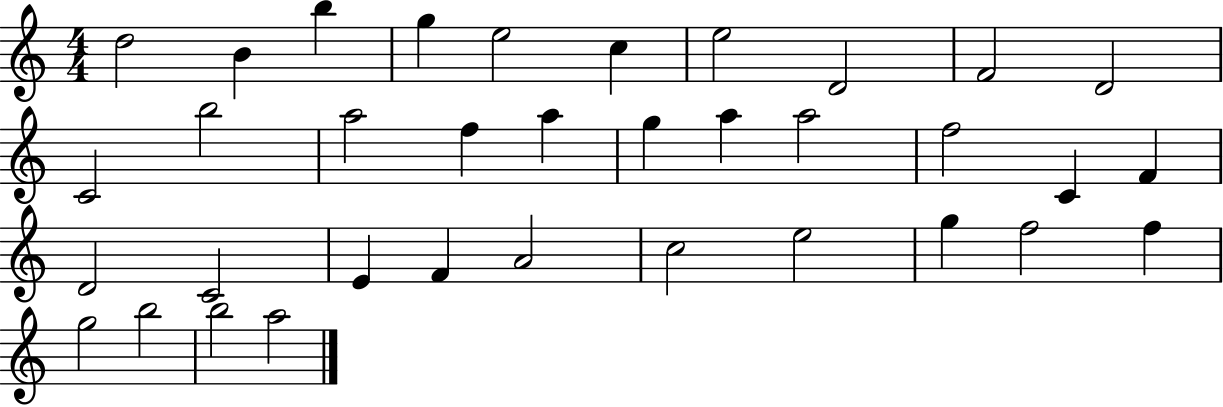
D5/h B4/q B5/q G5/q E5/h C5/q E5/h D4/h F4/h D4/h C4/h B5/h A5/h F5/q A5/q G5/q A5/q A5/h F5/h C4/q F4/q D4/h C4/h E4/q F4/q A4/h C5/h E5/h G5/q F5/h F5/q G5/h B5/h B5/h A5/h